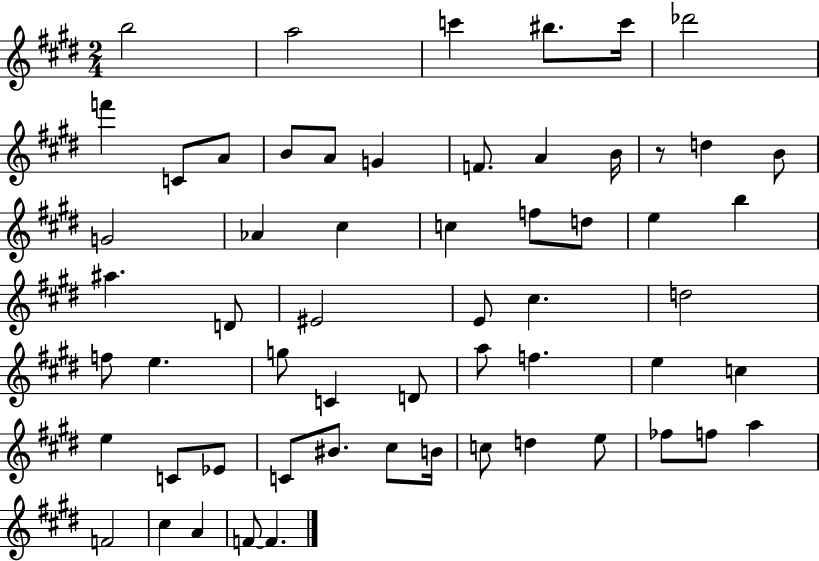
B5/h A5/h C6/q B#5/e. C6/s Db6/h F6/q C4/e A4/e B4/e A4/e G4/q F4/e. A4/q B4/s R/e D5/q B4/e G4/h Ab4/q C#5/q C5/q F5/e D5/e E5/q B5/q A#5/q. D4/e E#4/h E4/e C#5/q. D5/h F5/e E5/q. G5/e C4/q D4/e A5/e F5/q. E5/q C5/q E5/q C4/e Eb4/e C4/e B#4/e. C#5/e B4/s C5/e D5/q E5/e Fb5/e F5/e A5/q F4/h C#5/q A4/q F4/e F4/q.